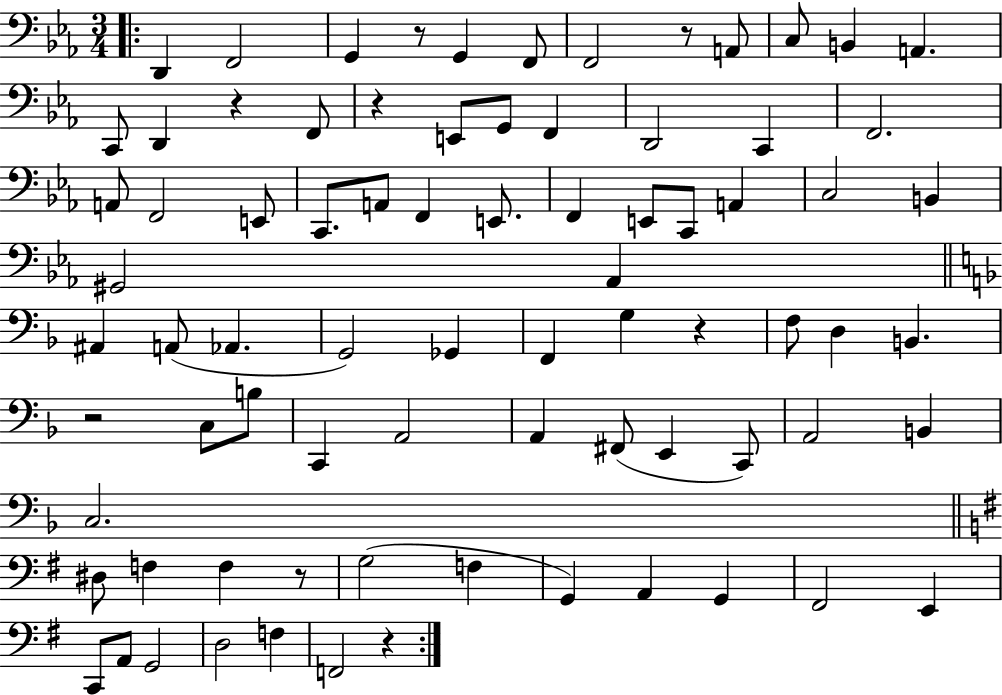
X:1
T:
M:3/4
L:1/8
K:Eb clef=bass
|: D,,2 F,,4 | G,,2 z G,,2 F,, | F,,4 z =A,, | C, =B,,2 =A,,3 |
C,, D,,2 z2 F,, | z2 =E,, G,, F,,2 | D,,4 C,,2 | F,,6 |
=A,, F,,4 =E,, | C,,3/2 =A,, F,,2 =E,,3/2 | F,,2 =E,, C,, =A,,2 | C,4 =B,,2 |
^G,,4 A,,2 ||
K:F clef=bass
^A,,2 (=A,, _A,,3 | G,,4) _G,,2 | F,,2 G,2 z2 | F, D,2 =B,,3 |
z4 C, =B, | C,,2 A,,4 | A,,2 (^F,, E,,2 C,,) | A,,4 =B,,2 |
C,6 ||
K:Em clef=bass
^D, =F,2 =F,2 z | (G,4 =F,2 | G,,2) A,,2 G,,2 | F,,4 E,,2 |
C,, A,, G,,4 | D,4 =F,2 | =F,,4 z2 :|